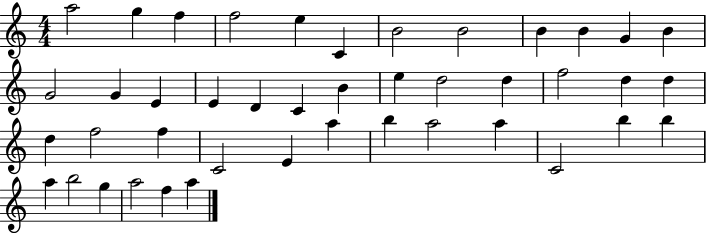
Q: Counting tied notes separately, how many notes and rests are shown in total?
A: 43